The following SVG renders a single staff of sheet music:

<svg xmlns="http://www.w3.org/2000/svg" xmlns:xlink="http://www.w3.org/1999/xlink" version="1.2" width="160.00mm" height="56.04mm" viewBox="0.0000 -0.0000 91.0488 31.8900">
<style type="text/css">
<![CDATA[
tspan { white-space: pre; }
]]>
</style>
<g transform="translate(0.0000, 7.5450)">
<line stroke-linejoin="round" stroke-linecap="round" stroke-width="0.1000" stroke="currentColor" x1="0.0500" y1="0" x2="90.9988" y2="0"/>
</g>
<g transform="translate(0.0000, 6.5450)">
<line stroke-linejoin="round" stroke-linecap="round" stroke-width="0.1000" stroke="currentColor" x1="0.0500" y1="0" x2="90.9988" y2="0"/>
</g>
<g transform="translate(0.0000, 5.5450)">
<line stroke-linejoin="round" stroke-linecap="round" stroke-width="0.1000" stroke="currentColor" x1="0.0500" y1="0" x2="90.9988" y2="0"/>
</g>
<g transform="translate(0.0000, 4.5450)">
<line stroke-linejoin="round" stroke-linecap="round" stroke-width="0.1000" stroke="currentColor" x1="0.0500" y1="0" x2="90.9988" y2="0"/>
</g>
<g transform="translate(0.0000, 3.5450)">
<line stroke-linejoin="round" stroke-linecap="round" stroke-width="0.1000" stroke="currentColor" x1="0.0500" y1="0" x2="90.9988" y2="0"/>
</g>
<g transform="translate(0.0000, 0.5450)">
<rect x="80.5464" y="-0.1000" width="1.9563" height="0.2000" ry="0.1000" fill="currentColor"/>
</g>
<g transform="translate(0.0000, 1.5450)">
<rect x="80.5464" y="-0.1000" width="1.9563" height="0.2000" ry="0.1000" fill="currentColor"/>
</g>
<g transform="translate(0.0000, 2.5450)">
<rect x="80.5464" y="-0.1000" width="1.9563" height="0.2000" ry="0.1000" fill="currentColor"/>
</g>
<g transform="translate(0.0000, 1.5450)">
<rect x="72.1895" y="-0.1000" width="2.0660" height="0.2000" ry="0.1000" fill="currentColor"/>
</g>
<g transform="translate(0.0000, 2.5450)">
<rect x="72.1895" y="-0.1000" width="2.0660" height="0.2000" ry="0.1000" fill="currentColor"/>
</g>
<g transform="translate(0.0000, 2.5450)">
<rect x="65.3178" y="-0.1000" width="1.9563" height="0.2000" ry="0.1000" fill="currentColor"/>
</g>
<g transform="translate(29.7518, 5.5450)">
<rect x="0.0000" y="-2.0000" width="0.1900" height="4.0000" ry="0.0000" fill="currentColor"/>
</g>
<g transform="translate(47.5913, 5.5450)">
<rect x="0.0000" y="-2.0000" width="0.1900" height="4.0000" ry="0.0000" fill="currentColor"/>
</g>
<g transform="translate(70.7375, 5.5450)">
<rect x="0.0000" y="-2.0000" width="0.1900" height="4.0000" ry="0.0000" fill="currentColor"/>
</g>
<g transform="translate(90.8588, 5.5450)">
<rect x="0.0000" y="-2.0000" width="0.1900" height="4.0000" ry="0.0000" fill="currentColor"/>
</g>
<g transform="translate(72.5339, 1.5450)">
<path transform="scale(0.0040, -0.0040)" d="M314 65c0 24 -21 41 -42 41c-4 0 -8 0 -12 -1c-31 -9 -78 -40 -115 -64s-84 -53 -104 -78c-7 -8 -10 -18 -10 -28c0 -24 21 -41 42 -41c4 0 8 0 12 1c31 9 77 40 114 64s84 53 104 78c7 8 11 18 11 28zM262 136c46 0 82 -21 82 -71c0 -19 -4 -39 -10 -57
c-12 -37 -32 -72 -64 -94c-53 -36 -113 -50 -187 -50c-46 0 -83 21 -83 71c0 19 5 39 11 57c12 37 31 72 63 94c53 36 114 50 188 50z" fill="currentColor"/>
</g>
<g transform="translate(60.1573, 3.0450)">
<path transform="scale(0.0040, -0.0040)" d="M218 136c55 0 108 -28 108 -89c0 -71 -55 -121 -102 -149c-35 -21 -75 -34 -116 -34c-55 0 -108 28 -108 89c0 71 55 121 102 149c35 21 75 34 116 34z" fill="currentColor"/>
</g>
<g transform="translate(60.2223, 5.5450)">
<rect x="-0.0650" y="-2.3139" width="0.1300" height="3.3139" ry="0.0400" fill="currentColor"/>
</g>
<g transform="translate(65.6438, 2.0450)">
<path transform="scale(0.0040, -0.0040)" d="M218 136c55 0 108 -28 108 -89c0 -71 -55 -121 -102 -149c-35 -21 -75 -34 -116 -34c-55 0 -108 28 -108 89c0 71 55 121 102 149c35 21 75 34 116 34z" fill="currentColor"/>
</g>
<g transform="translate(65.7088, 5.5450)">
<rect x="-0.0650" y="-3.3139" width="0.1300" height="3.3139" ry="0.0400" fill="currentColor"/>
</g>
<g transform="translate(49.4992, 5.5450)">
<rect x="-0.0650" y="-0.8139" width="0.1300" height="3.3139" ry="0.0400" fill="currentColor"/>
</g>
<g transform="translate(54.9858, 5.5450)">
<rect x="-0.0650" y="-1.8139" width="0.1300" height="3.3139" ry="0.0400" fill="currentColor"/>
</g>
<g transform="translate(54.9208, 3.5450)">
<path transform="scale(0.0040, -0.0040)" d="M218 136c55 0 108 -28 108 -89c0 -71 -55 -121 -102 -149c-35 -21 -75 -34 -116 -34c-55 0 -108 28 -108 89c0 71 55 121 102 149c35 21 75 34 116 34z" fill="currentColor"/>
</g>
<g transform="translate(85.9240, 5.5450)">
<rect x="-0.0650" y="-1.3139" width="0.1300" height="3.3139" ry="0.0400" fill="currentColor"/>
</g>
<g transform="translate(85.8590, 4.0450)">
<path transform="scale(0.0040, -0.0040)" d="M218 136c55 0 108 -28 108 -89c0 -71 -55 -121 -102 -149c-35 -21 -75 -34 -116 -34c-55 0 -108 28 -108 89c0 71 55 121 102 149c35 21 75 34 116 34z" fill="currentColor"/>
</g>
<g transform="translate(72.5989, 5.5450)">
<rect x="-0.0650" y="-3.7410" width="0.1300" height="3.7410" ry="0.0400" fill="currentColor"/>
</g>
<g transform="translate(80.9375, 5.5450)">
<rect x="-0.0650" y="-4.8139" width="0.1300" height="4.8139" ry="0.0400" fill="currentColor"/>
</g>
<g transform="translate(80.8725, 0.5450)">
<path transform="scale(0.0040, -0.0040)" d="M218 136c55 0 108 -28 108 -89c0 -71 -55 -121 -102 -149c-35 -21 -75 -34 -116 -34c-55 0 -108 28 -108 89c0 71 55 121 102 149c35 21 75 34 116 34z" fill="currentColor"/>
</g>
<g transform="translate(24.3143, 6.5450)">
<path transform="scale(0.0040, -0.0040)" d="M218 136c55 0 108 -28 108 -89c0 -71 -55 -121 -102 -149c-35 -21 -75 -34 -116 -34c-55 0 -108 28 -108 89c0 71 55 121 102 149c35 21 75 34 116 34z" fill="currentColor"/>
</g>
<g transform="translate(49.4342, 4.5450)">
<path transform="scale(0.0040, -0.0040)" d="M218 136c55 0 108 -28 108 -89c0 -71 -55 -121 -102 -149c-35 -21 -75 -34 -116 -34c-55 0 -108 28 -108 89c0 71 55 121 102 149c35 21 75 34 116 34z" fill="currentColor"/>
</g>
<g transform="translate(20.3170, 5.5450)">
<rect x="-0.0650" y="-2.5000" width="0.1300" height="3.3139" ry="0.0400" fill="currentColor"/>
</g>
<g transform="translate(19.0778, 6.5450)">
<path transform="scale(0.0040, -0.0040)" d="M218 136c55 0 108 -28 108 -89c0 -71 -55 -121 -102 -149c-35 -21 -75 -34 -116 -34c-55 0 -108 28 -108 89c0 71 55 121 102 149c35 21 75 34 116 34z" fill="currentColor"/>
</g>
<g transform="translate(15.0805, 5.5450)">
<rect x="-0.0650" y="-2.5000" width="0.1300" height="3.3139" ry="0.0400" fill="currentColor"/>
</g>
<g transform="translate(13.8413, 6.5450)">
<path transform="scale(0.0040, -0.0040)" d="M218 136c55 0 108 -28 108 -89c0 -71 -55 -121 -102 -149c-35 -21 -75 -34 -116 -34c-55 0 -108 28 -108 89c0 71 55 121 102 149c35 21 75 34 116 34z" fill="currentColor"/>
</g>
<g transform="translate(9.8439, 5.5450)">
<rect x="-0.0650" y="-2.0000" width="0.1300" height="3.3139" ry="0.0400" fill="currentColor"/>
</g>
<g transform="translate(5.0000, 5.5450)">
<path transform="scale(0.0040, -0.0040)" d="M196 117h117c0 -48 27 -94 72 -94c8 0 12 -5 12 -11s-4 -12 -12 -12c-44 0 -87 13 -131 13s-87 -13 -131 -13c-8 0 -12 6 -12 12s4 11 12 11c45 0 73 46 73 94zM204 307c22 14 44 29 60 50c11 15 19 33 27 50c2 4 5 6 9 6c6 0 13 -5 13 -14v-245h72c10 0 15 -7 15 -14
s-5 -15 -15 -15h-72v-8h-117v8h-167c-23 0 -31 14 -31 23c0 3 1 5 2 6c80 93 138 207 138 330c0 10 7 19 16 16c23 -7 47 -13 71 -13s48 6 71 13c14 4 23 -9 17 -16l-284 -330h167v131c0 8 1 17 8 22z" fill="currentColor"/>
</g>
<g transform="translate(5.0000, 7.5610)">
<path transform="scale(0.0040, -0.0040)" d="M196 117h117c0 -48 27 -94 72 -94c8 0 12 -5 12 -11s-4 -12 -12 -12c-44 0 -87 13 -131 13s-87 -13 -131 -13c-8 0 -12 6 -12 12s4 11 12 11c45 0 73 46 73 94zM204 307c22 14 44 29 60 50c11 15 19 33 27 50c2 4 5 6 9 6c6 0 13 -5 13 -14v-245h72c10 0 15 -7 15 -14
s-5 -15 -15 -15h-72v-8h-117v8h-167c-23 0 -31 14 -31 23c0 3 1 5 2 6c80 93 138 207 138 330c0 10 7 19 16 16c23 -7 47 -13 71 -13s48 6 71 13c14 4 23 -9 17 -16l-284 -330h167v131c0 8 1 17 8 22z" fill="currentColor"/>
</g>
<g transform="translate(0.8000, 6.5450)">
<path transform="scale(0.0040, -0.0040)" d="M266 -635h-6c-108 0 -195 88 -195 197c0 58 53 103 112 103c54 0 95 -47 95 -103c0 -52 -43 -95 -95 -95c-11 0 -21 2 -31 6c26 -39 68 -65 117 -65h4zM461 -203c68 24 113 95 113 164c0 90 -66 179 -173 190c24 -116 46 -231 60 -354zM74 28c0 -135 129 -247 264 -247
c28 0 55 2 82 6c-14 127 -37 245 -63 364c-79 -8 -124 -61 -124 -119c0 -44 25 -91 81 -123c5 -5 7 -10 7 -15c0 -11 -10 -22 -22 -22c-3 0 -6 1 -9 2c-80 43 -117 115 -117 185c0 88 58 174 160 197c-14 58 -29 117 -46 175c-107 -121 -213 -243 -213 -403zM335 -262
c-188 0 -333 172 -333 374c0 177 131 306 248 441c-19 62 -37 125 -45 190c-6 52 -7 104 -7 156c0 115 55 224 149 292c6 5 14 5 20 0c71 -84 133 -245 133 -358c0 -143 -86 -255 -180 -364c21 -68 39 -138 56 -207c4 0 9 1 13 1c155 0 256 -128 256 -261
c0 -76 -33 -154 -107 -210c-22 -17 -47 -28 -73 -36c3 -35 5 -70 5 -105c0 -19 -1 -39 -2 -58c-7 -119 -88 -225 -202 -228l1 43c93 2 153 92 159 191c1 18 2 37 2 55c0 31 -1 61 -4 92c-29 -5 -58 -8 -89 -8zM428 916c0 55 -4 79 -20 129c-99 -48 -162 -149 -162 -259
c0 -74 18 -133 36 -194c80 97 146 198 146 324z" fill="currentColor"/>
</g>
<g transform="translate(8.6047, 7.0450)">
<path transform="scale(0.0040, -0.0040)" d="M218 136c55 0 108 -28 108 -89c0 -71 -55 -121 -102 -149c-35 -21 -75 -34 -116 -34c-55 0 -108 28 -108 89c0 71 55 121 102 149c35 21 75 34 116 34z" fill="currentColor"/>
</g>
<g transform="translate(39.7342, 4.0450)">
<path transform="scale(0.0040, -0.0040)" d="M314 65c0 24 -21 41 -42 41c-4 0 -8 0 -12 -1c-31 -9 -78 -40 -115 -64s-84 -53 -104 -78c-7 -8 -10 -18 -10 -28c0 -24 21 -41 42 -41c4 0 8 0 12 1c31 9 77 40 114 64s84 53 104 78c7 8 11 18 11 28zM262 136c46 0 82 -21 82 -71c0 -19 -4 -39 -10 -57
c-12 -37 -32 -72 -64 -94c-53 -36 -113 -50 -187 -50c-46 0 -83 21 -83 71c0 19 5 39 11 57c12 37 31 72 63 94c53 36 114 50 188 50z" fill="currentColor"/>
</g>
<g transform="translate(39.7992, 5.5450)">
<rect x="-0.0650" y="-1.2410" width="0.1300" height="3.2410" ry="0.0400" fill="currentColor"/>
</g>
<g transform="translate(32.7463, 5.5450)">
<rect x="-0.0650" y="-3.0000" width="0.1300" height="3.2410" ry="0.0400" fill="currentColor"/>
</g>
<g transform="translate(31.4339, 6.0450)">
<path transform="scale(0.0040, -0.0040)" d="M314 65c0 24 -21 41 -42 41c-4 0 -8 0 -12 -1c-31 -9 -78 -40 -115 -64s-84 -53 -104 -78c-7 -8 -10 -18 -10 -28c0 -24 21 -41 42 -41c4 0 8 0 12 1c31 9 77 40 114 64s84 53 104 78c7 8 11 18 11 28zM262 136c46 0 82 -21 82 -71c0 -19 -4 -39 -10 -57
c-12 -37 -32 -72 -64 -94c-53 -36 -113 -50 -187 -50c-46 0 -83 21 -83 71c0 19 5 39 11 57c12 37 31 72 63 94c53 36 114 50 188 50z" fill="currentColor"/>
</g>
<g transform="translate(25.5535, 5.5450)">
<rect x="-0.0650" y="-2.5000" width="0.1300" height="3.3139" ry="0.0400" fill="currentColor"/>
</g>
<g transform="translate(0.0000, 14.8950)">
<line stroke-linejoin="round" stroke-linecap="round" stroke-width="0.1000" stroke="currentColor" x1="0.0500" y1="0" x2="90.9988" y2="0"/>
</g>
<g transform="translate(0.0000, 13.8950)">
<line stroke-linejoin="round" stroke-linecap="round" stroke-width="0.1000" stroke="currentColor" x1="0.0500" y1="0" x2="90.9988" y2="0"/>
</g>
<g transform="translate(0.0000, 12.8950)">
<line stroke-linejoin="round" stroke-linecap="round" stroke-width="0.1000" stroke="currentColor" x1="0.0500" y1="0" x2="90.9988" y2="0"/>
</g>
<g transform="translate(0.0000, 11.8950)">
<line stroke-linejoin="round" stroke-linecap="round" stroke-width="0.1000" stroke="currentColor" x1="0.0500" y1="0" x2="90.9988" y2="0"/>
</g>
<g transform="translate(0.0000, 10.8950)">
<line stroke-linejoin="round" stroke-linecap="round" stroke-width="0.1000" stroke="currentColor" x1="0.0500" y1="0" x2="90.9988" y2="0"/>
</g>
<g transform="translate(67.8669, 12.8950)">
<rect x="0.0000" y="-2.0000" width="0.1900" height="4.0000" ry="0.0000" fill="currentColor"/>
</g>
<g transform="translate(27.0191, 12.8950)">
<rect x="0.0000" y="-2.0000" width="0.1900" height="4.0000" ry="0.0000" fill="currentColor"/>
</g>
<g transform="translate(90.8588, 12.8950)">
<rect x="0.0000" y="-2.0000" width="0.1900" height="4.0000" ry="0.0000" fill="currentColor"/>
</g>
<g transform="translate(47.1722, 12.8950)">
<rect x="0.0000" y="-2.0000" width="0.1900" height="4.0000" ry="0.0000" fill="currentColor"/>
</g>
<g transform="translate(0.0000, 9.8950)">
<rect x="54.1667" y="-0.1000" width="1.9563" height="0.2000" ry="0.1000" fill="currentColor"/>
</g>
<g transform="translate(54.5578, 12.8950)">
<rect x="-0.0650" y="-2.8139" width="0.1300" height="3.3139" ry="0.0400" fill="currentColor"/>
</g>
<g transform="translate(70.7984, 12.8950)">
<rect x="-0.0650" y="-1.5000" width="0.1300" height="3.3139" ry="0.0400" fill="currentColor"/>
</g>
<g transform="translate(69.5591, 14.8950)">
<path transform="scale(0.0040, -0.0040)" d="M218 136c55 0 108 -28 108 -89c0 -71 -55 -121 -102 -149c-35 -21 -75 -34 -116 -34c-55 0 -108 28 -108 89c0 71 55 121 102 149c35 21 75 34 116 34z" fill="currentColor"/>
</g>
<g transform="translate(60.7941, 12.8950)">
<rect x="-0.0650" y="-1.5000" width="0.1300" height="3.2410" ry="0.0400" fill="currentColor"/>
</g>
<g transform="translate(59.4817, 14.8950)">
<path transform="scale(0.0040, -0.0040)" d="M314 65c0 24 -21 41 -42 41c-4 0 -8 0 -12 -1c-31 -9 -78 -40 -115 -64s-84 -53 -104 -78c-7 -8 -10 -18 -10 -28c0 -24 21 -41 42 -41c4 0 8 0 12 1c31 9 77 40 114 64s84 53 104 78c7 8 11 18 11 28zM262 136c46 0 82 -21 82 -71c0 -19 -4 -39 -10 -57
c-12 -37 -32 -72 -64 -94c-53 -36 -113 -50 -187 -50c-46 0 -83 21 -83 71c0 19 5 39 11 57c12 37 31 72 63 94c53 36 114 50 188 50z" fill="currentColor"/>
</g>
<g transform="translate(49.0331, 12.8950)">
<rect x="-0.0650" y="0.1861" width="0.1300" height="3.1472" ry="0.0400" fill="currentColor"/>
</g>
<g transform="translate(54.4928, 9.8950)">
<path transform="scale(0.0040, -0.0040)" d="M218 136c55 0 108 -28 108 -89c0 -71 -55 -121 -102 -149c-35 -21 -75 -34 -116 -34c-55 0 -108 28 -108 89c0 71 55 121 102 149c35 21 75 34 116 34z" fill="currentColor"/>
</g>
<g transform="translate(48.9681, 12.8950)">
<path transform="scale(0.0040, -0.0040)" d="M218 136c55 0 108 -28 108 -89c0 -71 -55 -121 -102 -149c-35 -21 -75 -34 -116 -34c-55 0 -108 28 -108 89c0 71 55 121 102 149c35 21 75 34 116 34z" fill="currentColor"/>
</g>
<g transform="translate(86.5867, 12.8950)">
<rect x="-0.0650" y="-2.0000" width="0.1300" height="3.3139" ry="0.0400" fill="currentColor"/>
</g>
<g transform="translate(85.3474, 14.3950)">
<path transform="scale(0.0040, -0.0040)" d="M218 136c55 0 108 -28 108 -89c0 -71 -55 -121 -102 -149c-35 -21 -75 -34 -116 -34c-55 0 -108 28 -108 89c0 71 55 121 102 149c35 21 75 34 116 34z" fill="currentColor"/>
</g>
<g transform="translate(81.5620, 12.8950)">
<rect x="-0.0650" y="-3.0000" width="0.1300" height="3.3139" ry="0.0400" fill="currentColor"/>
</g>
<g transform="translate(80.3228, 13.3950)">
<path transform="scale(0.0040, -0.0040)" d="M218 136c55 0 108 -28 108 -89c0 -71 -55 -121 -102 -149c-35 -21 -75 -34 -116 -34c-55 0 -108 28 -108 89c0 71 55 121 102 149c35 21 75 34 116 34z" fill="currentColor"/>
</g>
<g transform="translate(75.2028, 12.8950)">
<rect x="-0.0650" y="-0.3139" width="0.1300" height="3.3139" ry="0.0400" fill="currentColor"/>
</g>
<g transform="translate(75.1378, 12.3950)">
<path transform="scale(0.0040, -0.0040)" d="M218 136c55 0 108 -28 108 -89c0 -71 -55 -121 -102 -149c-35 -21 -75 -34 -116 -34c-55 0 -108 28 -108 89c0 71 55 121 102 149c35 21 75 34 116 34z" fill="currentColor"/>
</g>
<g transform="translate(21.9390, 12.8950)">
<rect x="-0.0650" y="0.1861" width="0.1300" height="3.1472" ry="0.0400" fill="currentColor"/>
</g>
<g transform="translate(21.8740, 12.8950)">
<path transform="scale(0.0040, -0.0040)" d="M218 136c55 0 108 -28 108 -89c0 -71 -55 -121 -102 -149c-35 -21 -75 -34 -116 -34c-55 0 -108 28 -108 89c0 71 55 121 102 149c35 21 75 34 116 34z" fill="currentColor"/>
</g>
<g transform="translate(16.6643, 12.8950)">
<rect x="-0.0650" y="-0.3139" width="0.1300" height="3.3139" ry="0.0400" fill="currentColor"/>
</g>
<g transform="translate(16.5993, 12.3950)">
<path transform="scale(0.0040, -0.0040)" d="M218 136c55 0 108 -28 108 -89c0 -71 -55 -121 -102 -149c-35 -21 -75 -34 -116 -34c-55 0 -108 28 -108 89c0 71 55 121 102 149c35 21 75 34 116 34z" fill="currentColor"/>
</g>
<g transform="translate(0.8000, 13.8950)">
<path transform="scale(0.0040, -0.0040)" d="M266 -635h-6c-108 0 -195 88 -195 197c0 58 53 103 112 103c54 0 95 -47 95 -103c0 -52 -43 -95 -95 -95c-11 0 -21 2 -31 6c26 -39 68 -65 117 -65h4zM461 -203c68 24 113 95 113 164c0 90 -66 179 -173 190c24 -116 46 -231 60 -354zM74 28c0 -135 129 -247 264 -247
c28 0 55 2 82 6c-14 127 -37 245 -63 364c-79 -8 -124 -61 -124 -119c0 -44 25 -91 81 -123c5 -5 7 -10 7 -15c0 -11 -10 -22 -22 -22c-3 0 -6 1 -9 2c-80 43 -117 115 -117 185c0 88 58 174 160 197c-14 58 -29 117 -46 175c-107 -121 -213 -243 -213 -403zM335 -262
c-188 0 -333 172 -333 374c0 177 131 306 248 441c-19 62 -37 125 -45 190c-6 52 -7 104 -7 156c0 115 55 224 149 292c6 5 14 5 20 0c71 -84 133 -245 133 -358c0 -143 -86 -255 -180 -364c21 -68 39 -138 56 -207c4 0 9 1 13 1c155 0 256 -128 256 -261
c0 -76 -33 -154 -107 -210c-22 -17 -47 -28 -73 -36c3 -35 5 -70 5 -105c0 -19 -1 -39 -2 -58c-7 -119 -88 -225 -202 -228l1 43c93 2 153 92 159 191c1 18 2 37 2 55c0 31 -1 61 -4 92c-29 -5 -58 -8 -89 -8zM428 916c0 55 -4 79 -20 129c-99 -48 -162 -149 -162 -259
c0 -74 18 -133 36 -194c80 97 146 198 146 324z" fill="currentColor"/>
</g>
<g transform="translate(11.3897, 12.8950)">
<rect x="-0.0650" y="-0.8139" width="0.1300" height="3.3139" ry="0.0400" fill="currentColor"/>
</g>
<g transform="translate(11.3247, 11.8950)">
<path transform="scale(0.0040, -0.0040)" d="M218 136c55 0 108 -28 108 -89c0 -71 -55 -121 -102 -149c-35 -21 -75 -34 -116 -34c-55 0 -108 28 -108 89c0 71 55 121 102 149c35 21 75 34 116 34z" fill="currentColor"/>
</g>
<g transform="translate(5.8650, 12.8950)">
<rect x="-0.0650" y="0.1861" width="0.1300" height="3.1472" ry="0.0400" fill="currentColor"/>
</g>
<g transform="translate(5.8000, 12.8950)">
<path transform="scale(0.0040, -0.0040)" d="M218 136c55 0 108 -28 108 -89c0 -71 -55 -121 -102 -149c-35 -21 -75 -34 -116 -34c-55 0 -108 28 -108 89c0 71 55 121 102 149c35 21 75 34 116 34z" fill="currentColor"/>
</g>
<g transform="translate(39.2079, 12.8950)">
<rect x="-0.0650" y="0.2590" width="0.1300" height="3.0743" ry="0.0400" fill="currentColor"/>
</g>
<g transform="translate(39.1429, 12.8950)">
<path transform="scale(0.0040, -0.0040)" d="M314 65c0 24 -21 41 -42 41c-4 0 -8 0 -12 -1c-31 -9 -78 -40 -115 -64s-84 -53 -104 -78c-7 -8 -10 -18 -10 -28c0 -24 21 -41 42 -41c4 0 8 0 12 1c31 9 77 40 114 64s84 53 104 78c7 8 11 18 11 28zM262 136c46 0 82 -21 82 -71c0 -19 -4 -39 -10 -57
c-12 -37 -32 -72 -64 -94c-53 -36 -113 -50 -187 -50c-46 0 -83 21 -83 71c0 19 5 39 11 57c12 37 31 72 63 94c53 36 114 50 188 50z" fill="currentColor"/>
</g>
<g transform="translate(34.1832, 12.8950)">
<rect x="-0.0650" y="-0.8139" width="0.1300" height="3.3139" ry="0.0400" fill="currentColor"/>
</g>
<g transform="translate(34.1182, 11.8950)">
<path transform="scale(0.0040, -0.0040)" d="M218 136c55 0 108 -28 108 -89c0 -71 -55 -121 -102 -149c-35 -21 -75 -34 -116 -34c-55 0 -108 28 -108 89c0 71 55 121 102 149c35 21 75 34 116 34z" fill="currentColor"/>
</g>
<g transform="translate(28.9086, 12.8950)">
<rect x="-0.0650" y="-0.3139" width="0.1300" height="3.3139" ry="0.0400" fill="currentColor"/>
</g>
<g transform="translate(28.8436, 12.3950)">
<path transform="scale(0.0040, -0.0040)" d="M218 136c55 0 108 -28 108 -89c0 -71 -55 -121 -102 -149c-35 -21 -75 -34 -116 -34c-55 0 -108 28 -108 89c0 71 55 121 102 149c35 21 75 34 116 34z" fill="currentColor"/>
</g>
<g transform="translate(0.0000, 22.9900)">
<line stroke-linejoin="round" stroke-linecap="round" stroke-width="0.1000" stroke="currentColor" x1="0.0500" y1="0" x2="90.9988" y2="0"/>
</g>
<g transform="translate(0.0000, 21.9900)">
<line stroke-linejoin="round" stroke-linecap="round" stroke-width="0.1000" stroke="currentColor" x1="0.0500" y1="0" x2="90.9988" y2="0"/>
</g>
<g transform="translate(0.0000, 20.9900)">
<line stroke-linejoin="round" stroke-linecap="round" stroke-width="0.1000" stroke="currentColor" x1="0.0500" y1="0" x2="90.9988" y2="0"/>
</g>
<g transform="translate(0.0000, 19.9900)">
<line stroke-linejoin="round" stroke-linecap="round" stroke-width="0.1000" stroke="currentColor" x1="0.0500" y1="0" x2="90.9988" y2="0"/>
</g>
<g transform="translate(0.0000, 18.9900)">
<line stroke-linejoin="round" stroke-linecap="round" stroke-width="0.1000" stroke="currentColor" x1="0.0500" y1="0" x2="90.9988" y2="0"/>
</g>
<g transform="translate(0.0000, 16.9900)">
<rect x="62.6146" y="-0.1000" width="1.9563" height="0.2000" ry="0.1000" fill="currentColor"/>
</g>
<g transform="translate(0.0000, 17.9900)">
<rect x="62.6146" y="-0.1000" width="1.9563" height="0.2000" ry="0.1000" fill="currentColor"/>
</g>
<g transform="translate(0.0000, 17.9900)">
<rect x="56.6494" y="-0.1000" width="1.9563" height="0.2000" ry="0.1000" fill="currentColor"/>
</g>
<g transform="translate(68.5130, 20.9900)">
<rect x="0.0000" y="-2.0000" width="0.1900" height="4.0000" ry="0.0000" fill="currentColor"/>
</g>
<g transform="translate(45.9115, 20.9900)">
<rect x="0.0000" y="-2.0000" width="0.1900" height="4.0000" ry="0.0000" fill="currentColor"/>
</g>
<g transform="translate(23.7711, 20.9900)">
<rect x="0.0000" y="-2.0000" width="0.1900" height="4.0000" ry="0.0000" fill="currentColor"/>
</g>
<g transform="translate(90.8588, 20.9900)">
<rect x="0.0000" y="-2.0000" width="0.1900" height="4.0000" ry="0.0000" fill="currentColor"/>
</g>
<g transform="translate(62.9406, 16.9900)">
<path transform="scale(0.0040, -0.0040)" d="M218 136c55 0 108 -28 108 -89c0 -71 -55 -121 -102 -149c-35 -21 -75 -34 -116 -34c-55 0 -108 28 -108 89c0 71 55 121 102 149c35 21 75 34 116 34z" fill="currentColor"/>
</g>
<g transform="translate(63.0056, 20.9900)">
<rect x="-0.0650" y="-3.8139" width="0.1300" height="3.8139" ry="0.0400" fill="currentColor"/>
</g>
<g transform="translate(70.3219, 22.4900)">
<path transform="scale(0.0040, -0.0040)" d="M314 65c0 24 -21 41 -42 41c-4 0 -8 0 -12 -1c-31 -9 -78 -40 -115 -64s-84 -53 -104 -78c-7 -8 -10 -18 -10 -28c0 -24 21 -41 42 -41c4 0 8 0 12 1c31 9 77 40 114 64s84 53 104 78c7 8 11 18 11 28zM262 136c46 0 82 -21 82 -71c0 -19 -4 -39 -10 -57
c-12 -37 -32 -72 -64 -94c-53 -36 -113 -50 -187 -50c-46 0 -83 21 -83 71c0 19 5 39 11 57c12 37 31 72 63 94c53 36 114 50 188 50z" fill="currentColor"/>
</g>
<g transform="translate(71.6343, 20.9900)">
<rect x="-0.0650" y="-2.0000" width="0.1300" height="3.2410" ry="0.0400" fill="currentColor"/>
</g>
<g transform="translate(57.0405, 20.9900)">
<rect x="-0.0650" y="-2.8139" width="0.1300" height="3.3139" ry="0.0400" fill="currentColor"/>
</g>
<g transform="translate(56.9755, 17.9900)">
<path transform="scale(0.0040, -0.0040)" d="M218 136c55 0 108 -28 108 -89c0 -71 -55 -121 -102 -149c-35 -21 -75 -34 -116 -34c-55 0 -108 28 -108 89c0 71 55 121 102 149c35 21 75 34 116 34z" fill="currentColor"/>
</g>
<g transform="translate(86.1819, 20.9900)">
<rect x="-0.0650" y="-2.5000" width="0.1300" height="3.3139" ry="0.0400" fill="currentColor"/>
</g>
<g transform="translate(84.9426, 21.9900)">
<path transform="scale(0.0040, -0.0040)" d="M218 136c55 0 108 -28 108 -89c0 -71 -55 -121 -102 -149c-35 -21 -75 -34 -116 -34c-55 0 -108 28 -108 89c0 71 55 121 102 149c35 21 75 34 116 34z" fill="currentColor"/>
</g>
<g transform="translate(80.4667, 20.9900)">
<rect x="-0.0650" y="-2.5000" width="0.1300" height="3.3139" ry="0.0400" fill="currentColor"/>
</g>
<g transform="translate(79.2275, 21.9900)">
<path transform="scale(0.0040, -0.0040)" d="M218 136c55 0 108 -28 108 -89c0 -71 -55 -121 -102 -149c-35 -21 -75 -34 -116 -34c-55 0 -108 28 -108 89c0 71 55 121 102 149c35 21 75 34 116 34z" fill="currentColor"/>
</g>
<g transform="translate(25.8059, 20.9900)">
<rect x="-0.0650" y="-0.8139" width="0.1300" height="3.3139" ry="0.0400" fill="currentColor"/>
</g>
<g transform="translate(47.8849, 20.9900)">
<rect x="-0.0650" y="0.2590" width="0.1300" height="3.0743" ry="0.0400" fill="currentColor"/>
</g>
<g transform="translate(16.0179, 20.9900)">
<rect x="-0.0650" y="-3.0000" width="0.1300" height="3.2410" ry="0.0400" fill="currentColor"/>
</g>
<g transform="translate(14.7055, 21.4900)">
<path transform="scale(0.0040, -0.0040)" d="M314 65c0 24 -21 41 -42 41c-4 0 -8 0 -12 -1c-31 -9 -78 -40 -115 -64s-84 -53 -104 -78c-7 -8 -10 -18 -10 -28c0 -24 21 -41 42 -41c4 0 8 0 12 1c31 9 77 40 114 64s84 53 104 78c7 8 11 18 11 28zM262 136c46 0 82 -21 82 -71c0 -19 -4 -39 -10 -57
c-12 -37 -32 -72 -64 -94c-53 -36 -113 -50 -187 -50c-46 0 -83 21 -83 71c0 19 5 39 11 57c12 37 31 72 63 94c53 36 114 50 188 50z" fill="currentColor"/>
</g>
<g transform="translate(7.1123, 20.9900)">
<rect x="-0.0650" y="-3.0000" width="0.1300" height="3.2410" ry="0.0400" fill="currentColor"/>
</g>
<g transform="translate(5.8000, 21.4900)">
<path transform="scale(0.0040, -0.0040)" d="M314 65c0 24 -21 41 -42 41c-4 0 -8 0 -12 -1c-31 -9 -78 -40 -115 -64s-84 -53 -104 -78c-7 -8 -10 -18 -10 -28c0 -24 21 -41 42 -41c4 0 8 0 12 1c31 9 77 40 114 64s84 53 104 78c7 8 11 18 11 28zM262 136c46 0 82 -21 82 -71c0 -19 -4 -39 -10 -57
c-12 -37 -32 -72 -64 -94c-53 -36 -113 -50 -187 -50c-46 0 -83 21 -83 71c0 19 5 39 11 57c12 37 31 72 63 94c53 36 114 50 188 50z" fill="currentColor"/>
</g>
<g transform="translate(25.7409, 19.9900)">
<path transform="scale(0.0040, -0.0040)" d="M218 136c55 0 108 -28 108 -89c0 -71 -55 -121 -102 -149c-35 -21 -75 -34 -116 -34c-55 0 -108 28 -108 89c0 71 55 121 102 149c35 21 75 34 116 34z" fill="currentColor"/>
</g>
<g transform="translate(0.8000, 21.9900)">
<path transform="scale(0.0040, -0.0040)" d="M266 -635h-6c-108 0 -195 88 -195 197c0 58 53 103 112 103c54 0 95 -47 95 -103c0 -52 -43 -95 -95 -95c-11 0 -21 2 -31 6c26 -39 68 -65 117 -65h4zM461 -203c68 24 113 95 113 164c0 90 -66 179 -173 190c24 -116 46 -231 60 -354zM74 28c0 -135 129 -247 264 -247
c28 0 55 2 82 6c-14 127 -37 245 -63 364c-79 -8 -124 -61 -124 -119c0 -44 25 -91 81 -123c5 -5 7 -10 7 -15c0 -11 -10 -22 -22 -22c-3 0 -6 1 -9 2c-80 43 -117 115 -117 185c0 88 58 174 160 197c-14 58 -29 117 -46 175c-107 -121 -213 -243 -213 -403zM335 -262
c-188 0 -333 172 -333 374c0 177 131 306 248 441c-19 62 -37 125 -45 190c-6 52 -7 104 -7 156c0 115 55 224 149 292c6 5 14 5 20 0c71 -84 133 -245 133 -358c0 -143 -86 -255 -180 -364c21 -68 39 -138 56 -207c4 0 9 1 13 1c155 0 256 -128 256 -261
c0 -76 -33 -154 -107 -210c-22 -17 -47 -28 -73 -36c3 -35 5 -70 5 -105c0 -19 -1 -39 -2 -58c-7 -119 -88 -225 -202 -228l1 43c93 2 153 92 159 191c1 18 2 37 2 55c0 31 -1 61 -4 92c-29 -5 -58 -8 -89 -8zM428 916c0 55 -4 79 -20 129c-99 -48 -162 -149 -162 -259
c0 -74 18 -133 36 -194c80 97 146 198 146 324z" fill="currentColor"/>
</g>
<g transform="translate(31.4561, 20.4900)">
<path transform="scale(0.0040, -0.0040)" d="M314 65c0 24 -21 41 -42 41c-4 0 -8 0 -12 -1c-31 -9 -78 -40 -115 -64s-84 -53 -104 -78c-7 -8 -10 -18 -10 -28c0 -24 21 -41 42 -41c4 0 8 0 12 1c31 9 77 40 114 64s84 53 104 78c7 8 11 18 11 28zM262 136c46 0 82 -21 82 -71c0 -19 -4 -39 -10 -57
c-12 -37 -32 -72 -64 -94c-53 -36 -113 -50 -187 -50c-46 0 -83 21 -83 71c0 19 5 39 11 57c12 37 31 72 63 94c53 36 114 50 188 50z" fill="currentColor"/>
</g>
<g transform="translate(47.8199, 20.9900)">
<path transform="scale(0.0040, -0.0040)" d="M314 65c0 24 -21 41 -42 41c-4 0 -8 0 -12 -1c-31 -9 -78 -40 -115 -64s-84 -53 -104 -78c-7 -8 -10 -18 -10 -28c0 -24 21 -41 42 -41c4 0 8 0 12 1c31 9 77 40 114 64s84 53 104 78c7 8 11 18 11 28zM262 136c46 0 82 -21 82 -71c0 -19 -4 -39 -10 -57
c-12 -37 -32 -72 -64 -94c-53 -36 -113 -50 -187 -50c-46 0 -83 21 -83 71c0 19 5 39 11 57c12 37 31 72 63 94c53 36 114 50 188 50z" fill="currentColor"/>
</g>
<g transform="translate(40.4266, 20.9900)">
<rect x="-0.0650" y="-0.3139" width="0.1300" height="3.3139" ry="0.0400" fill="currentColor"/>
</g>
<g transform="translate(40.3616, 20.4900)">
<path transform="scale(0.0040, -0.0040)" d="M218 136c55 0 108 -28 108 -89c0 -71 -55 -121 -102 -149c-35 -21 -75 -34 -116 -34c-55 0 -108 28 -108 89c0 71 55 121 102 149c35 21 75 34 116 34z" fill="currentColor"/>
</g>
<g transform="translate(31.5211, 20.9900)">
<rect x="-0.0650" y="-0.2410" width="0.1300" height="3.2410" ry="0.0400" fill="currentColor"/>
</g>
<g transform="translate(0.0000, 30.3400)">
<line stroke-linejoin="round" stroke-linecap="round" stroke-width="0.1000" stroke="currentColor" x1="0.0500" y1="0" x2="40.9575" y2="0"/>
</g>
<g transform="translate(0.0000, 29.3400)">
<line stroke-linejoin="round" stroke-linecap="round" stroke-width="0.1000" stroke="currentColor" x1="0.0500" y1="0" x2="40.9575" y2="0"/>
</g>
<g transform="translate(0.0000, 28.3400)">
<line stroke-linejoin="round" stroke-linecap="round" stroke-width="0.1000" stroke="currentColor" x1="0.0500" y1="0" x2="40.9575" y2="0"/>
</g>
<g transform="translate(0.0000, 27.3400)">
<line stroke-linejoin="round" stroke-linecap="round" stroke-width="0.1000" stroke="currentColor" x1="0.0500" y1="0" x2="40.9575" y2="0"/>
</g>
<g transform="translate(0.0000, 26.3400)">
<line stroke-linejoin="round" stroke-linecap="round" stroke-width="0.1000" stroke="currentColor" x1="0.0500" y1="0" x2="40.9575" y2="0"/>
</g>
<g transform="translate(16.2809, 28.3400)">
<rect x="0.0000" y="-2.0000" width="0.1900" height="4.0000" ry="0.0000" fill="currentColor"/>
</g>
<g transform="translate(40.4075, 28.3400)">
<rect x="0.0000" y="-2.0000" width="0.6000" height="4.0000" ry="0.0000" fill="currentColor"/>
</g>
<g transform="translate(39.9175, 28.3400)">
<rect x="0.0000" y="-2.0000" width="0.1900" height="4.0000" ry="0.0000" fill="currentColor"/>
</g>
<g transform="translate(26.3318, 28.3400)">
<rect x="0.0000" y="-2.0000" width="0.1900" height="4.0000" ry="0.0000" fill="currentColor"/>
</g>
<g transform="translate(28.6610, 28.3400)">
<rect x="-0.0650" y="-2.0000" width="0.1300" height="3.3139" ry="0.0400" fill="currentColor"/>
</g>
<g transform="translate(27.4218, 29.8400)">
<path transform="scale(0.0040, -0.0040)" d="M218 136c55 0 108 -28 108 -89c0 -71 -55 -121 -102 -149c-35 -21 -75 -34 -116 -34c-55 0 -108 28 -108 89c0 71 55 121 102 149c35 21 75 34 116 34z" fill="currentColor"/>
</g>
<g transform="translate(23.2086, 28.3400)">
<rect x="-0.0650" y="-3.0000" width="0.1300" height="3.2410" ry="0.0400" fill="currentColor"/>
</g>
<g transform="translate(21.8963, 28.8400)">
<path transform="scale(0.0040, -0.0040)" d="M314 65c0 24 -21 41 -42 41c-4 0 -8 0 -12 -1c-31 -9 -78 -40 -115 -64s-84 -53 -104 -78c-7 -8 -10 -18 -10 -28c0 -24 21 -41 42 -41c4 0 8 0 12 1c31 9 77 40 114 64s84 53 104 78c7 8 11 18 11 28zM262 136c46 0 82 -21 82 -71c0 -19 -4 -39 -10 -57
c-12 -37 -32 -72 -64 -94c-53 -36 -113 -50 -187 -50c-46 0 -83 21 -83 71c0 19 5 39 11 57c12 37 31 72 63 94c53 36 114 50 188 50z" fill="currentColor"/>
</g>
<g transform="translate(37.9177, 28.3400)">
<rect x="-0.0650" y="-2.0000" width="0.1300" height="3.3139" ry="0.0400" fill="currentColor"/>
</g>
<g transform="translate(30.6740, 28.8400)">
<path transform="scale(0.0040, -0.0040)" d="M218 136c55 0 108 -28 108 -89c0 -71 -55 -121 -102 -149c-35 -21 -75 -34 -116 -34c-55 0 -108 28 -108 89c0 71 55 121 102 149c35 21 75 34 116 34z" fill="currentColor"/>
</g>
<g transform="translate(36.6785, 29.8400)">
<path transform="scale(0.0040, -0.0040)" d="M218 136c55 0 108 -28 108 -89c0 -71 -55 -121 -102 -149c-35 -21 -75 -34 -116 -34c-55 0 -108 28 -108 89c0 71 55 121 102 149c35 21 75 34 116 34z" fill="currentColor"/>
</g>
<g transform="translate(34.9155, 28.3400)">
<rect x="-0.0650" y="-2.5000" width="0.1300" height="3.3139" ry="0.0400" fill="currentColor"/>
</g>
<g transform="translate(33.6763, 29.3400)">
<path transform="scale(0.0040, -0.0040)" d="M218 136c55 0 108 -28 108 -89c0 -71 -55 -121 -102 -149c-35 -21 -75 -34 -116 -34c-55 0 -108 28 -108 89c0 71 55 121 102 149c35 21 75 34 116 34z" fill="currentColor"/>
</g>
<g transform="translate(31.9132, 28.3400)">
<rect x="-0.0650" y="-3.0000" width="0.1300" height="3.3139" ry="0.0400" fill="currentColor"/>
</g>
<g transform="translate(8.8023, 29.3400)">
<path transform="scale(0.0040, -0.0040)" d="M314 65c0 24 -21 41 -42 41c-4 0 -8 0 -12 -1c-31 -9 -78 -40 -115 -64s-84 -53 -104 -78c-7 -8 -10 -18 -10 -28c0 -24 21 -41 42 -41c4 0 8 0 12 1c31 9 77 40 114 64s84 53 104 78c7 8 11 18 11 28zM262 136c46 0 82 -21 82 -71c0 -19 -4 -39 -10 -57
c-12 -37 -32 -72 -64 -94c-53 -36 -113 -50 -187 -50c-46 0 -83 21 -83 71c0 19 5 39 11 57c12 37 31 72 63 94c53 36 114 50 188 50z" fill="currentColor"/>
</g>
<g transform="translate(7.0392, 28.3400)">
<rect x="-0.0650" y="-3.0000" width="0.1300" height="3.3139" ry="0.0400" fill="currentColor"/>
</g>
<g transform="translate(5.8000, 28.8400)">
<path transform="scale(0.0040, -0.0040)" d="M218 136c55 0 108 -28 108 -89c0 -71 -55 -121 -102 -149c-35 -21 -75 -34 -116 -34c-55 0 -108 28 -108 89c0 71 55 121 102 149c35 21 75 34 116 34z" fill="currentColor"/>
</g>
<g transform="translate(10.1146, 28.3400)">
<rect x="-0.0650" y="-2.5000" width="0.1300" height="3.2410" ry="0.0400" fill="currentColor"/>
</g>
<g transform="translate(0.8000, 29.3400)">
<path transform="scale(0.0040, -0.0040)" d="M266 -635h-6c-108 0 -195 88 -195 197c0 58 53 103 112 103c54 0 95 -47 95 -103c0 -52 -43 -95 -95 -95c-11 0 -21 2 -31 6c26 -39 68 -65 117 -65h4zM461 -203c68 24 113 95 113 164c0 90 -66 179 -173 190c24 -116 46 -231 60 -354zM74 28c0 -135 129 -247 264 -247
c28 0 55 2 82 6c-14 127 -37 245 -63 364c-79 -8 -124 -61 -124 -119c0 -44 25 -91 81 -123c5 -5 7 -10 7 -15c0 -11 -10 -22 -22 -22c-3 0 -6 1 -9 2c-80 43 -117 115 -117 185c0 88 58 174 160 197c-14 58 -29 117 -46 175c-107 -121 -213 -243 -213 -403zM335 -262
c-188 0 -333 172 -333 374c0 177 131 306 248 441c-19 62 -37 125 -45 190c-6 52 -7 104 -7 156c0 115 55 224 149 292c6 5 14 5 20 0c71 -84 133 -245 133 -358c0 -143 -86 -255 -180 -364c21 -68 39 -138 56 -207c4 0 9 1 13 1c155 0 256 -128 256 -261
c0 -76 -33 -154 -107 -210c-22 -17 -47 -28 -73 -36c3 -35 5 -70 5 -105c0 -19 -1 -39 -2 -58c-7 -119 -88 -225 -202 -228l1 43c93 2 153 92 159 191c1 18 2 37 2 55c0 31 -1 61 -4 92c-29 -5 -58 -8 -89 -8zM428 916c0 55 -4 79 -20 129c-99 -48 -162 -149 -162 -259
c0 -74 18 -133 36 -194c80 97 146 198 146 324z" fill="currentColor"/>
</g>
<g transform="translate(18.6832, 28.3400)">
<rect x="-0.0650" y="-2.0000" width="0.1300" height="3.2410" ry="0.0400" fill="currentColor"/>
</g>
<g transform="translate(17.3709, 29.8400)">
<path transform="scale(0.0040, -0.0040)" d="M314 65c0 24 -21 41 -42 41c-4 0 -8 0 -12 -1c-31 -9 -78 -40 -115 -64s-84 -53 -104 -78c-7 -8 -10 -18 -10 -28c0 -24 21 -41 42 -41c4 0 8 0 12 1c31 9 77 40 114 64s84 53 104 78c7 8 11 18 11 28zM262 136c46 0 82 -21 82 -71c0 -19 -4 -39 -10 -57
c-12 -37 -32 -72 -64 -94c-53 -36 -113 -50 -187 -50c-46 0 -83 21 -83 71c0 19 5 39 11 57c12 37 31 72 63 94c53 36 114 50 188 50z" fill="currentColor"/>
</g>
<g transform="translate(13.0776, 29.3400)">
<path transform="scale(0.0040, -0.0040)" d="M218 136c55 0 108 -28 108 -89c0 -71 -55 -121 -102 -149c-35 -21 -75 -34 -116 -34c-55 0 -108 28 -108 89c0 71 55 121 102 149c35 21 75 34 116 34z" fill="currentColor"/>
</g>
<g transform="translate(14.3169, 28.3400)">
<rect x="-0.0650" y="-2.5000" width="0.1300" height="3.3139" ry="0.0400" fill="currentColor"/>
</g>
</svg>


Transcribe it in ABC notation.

X:1
T:
M:4/4
L:1/8
K:C
F2 G2 G2 G2 | A4 e4 | d2 f2 g2 b2 | c'4 e'2 e2 |
B2 d2 c2 B2 | c2 d2 B4 | B2 a2 E4 | E2 c2 A2 F2 |
A4 A4 | d2 c4 c2 | B4 a2 c'2 | F4 G2 G2 |
A2 G4 G2 | F4 A4 | F2 A2 G2 F2 |]